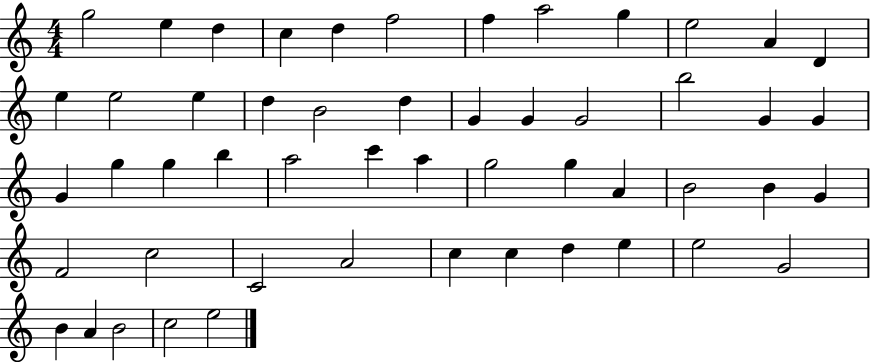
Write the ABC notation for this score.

X:1
T:
M:4/4
L:1/8
K:C
g4 e2 d2 | c2 d2 f4 | f2 a4 g2 | e4 A2 D2 |
e2 e4 e2 | d2 B4 d2 | G2 G2 G4 | b4 G2 G2 |
G2 g2 g2 b2 | a4 c'2 a2 | g4 g2 A2 | B4 B2 G2 |
F4 c4 | C4 A4 | c2 c2 d2 e2 | e4 G4 |
B2 A2 B4 | c4 e4 |]